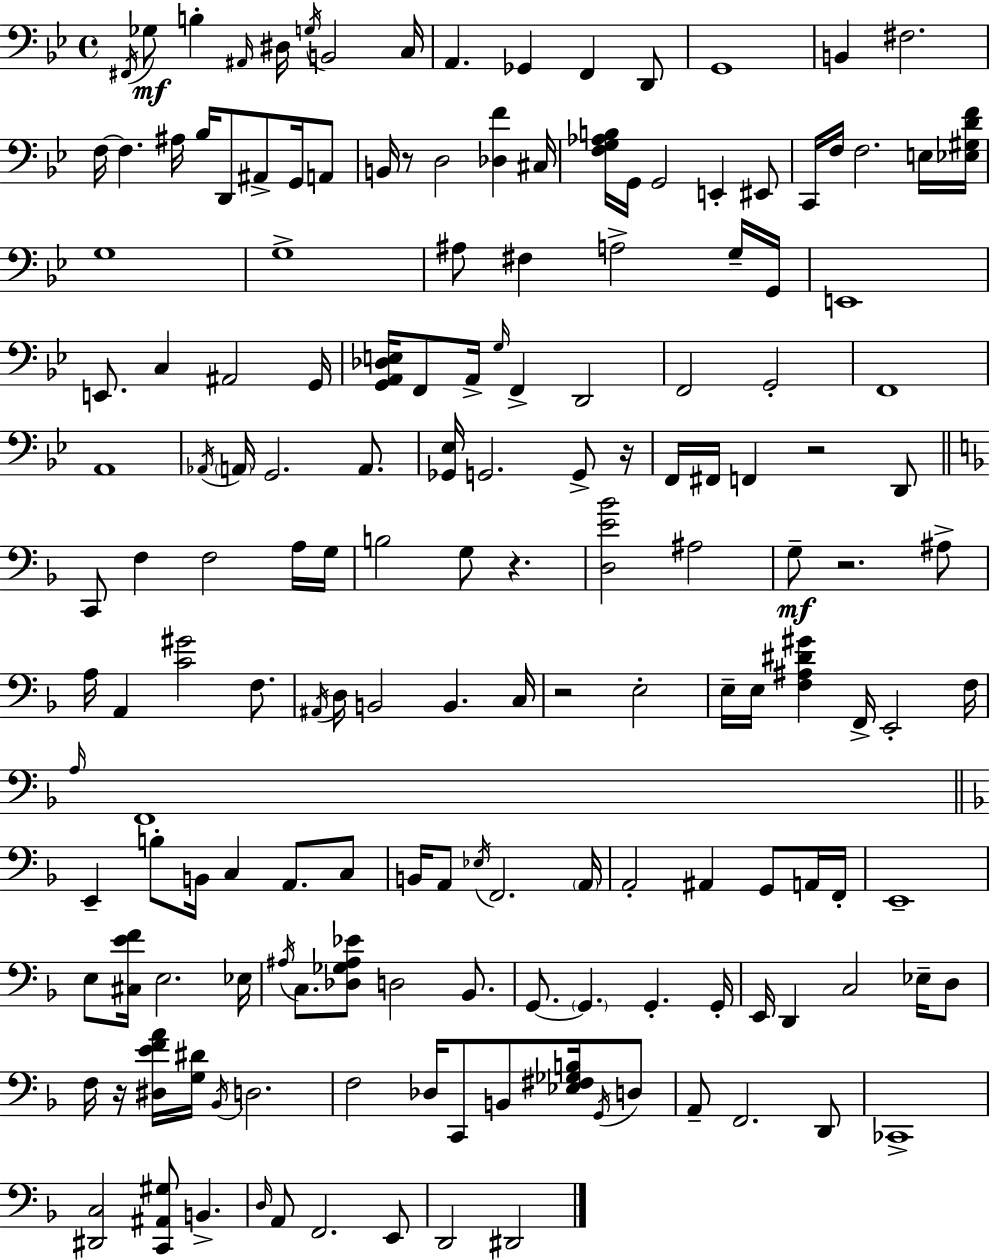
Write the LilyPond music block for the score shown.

{
  \clef bass
  \time 4/4
  \defaultTimeSignature
  \key bes \major
  \acciaccatura { fis,16 }\mf ges8 b4-. \grace { ais,16 } dis16 \acciaccatura { g16 } b,2 c16 | a,4. ges,4 f,4 d,8 | g,1 | b,4 fis2. | \break f16~ f4. ais16 bes16 d,8 ais,8-> g,16 a,8 | b,16 r8 d2 <des f'>4 cis16 | <f g aes b>16 g,16 g,2 e,4-. eis,8 | c,16 f16 f2. e16 <ees gis d' f'>16 | \break g1 | g1-> | ais8 fis4 a2-> g16-- g,16 | e,1 | \break e,8. c4 ais,2 g,16 | <g, a, des e>16 f,8 a,16-> \grace { g16 } f,4-> d,2 | f,2 g,2-. | f,1 | \break a,1 | \acciaccatura { aes,16 } \parenthesize a,16 g,2. a,8. | <ges, ees>16 g,2. g,8-> r16 | f,16 fis,16 f,4 r2 d,8 | \break \bar "||" \break \key f \major c,8 f4 f2 a16 g16 | b2 g8 r4. | <d e' bes'>2 ais2 | g8--\mf r2. ais8-> | \break a16 a,4 <c' gis'>2 f8. | \acciaccatura { ais,16 } d16 b,2 b,4. c16 | r2 e2-. | e16-- e16 <f ais dis' gis'>4 f,16-> e,2-. f16 | \break \grace { a16 } f,1 | \bar "||" \break \key d \minor e,4-- b8-. b,16 c4 a,8. c8 | b,16 a,8 \acciaccatura { ees16 } f,2. \parenthesize a,16 | a,2-. ais,4 g,8 a,16 f,16-. | e,1-- | \break e8 <cis e' f'>16 e2. ees16 | \acciaccatura { ais16 } c8. <des ges ais ees'>8 d2 bes,8. | g,8.~ \parenthesize g,4. g,4.-. g,16-. | e,16 d,4 c2 ees16-- d8 | \break f16 r16 <dis e' f' a'>16 <g dis'>16 \acciaccatura { bes,16 } d2. | f2 des16 c,8 b,8 <ees fis ges b>16 \acciaccatura { g,16 } d8 | a,8-- f,2. d,8 | ces,1-> | \break <dis, c>2 <c, ais, gis>8 b,4.-> | \grace { d16 } a,8 f,2. e,8 | d,2 dis,2 | \bar "|."
}